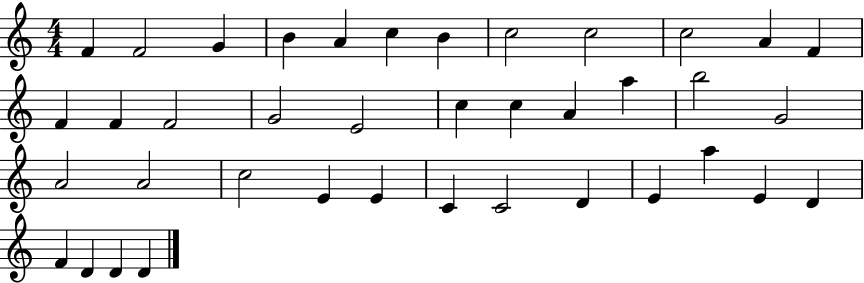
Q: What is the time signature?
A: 4/4